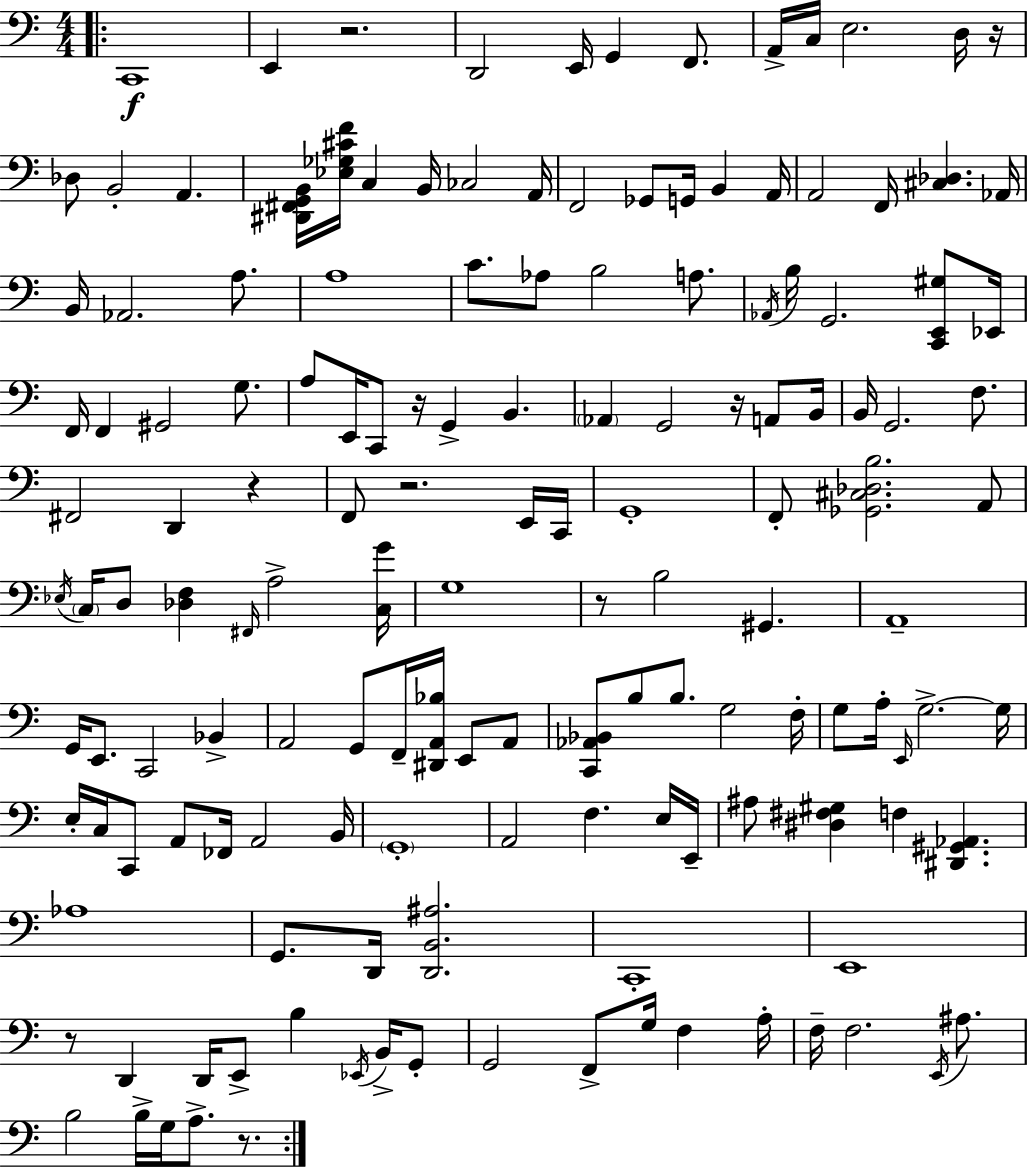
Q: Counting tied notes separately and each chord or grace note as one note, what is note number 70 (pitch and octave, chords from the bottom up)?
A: [Db3,F3]